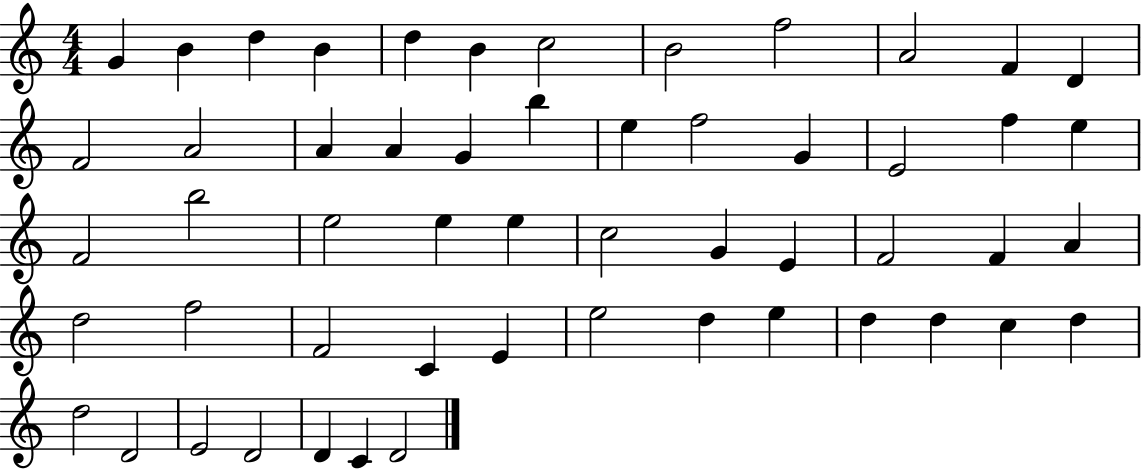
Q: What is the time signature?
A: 4/4